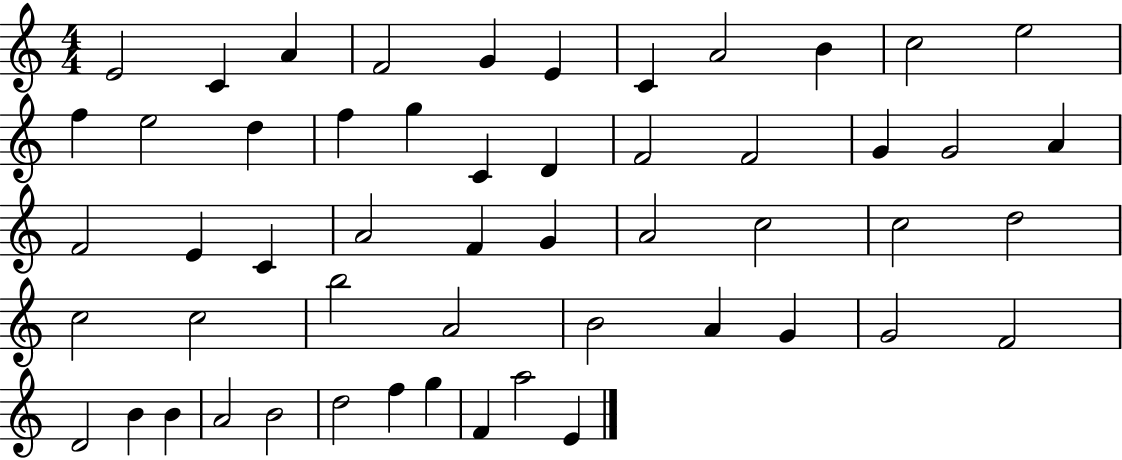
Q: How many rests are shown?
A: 0